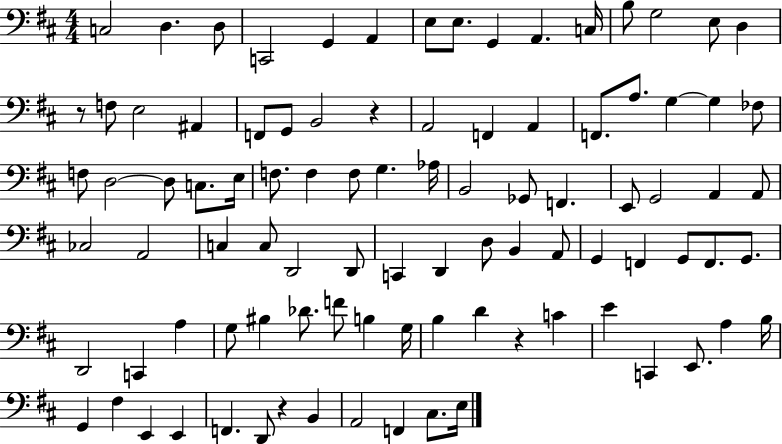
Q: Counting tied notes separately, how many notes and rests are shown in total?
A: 94